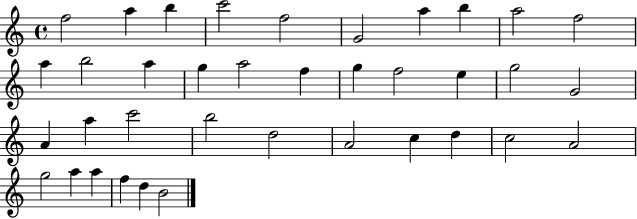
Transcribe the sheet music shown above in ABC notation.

X:1
T:
M:C
L:1/8
K:C
f4 a2 b2 | c'4 f4 | G4 a2 b2 | a4 f4 |
a2 b4 a2 | g2 a4 f2 | g2 f4 e2 | g4 G4 |
A2 a2 c'4 | b4 d4 | A4 c2 d2 | c4 A4 |
g4 a2 a2 | f2 d2 B4 |]